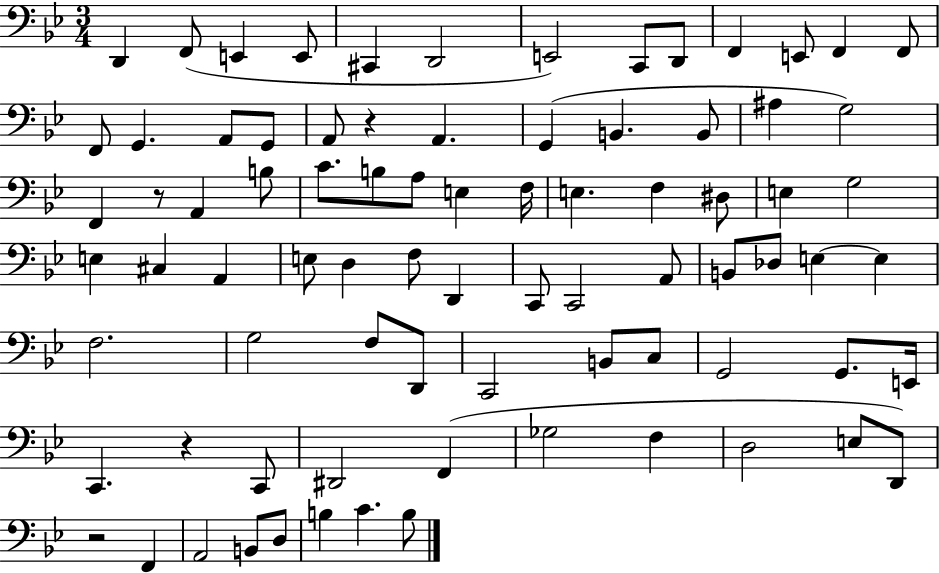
X:1
T:
M:3/4
L:1/8
K:Bb clef=bass
D,,2 (F,, =E,,2 =E,, | ^C,,2 D,,4 | =E,,4) C,, D,, | F,,2 =E,, F,,2 F,, |
F,, G,,3 A,, G,, | A,, z2 A,,3 | (G,,2 =B,,3 =B,, | ^A,2 G,4) |
F,,2 z A,,2 =B, | C3/2 =B, A, =E,2 F,/2 | =E,3 F,2 ^D, | =E,2 G,4 |
=E,2 ^C,2 A,,2 | =E, D,2 F, D,,2 | C,, C,,4 A,, | =B,, _D, =E,2- =E,2 |
F,6 | G,4 F, D,, | C,,4 =B,, C, | G,,4 G,,3/2 =E,,/2 |
C,,3 z2 C,, | ^D,,4 (F,,2 | _G,4 F,2 | D,4 =E, D,,) |
z4 F,,2 | A,,4 =B,, D, | =B,2 C3 =B, |]